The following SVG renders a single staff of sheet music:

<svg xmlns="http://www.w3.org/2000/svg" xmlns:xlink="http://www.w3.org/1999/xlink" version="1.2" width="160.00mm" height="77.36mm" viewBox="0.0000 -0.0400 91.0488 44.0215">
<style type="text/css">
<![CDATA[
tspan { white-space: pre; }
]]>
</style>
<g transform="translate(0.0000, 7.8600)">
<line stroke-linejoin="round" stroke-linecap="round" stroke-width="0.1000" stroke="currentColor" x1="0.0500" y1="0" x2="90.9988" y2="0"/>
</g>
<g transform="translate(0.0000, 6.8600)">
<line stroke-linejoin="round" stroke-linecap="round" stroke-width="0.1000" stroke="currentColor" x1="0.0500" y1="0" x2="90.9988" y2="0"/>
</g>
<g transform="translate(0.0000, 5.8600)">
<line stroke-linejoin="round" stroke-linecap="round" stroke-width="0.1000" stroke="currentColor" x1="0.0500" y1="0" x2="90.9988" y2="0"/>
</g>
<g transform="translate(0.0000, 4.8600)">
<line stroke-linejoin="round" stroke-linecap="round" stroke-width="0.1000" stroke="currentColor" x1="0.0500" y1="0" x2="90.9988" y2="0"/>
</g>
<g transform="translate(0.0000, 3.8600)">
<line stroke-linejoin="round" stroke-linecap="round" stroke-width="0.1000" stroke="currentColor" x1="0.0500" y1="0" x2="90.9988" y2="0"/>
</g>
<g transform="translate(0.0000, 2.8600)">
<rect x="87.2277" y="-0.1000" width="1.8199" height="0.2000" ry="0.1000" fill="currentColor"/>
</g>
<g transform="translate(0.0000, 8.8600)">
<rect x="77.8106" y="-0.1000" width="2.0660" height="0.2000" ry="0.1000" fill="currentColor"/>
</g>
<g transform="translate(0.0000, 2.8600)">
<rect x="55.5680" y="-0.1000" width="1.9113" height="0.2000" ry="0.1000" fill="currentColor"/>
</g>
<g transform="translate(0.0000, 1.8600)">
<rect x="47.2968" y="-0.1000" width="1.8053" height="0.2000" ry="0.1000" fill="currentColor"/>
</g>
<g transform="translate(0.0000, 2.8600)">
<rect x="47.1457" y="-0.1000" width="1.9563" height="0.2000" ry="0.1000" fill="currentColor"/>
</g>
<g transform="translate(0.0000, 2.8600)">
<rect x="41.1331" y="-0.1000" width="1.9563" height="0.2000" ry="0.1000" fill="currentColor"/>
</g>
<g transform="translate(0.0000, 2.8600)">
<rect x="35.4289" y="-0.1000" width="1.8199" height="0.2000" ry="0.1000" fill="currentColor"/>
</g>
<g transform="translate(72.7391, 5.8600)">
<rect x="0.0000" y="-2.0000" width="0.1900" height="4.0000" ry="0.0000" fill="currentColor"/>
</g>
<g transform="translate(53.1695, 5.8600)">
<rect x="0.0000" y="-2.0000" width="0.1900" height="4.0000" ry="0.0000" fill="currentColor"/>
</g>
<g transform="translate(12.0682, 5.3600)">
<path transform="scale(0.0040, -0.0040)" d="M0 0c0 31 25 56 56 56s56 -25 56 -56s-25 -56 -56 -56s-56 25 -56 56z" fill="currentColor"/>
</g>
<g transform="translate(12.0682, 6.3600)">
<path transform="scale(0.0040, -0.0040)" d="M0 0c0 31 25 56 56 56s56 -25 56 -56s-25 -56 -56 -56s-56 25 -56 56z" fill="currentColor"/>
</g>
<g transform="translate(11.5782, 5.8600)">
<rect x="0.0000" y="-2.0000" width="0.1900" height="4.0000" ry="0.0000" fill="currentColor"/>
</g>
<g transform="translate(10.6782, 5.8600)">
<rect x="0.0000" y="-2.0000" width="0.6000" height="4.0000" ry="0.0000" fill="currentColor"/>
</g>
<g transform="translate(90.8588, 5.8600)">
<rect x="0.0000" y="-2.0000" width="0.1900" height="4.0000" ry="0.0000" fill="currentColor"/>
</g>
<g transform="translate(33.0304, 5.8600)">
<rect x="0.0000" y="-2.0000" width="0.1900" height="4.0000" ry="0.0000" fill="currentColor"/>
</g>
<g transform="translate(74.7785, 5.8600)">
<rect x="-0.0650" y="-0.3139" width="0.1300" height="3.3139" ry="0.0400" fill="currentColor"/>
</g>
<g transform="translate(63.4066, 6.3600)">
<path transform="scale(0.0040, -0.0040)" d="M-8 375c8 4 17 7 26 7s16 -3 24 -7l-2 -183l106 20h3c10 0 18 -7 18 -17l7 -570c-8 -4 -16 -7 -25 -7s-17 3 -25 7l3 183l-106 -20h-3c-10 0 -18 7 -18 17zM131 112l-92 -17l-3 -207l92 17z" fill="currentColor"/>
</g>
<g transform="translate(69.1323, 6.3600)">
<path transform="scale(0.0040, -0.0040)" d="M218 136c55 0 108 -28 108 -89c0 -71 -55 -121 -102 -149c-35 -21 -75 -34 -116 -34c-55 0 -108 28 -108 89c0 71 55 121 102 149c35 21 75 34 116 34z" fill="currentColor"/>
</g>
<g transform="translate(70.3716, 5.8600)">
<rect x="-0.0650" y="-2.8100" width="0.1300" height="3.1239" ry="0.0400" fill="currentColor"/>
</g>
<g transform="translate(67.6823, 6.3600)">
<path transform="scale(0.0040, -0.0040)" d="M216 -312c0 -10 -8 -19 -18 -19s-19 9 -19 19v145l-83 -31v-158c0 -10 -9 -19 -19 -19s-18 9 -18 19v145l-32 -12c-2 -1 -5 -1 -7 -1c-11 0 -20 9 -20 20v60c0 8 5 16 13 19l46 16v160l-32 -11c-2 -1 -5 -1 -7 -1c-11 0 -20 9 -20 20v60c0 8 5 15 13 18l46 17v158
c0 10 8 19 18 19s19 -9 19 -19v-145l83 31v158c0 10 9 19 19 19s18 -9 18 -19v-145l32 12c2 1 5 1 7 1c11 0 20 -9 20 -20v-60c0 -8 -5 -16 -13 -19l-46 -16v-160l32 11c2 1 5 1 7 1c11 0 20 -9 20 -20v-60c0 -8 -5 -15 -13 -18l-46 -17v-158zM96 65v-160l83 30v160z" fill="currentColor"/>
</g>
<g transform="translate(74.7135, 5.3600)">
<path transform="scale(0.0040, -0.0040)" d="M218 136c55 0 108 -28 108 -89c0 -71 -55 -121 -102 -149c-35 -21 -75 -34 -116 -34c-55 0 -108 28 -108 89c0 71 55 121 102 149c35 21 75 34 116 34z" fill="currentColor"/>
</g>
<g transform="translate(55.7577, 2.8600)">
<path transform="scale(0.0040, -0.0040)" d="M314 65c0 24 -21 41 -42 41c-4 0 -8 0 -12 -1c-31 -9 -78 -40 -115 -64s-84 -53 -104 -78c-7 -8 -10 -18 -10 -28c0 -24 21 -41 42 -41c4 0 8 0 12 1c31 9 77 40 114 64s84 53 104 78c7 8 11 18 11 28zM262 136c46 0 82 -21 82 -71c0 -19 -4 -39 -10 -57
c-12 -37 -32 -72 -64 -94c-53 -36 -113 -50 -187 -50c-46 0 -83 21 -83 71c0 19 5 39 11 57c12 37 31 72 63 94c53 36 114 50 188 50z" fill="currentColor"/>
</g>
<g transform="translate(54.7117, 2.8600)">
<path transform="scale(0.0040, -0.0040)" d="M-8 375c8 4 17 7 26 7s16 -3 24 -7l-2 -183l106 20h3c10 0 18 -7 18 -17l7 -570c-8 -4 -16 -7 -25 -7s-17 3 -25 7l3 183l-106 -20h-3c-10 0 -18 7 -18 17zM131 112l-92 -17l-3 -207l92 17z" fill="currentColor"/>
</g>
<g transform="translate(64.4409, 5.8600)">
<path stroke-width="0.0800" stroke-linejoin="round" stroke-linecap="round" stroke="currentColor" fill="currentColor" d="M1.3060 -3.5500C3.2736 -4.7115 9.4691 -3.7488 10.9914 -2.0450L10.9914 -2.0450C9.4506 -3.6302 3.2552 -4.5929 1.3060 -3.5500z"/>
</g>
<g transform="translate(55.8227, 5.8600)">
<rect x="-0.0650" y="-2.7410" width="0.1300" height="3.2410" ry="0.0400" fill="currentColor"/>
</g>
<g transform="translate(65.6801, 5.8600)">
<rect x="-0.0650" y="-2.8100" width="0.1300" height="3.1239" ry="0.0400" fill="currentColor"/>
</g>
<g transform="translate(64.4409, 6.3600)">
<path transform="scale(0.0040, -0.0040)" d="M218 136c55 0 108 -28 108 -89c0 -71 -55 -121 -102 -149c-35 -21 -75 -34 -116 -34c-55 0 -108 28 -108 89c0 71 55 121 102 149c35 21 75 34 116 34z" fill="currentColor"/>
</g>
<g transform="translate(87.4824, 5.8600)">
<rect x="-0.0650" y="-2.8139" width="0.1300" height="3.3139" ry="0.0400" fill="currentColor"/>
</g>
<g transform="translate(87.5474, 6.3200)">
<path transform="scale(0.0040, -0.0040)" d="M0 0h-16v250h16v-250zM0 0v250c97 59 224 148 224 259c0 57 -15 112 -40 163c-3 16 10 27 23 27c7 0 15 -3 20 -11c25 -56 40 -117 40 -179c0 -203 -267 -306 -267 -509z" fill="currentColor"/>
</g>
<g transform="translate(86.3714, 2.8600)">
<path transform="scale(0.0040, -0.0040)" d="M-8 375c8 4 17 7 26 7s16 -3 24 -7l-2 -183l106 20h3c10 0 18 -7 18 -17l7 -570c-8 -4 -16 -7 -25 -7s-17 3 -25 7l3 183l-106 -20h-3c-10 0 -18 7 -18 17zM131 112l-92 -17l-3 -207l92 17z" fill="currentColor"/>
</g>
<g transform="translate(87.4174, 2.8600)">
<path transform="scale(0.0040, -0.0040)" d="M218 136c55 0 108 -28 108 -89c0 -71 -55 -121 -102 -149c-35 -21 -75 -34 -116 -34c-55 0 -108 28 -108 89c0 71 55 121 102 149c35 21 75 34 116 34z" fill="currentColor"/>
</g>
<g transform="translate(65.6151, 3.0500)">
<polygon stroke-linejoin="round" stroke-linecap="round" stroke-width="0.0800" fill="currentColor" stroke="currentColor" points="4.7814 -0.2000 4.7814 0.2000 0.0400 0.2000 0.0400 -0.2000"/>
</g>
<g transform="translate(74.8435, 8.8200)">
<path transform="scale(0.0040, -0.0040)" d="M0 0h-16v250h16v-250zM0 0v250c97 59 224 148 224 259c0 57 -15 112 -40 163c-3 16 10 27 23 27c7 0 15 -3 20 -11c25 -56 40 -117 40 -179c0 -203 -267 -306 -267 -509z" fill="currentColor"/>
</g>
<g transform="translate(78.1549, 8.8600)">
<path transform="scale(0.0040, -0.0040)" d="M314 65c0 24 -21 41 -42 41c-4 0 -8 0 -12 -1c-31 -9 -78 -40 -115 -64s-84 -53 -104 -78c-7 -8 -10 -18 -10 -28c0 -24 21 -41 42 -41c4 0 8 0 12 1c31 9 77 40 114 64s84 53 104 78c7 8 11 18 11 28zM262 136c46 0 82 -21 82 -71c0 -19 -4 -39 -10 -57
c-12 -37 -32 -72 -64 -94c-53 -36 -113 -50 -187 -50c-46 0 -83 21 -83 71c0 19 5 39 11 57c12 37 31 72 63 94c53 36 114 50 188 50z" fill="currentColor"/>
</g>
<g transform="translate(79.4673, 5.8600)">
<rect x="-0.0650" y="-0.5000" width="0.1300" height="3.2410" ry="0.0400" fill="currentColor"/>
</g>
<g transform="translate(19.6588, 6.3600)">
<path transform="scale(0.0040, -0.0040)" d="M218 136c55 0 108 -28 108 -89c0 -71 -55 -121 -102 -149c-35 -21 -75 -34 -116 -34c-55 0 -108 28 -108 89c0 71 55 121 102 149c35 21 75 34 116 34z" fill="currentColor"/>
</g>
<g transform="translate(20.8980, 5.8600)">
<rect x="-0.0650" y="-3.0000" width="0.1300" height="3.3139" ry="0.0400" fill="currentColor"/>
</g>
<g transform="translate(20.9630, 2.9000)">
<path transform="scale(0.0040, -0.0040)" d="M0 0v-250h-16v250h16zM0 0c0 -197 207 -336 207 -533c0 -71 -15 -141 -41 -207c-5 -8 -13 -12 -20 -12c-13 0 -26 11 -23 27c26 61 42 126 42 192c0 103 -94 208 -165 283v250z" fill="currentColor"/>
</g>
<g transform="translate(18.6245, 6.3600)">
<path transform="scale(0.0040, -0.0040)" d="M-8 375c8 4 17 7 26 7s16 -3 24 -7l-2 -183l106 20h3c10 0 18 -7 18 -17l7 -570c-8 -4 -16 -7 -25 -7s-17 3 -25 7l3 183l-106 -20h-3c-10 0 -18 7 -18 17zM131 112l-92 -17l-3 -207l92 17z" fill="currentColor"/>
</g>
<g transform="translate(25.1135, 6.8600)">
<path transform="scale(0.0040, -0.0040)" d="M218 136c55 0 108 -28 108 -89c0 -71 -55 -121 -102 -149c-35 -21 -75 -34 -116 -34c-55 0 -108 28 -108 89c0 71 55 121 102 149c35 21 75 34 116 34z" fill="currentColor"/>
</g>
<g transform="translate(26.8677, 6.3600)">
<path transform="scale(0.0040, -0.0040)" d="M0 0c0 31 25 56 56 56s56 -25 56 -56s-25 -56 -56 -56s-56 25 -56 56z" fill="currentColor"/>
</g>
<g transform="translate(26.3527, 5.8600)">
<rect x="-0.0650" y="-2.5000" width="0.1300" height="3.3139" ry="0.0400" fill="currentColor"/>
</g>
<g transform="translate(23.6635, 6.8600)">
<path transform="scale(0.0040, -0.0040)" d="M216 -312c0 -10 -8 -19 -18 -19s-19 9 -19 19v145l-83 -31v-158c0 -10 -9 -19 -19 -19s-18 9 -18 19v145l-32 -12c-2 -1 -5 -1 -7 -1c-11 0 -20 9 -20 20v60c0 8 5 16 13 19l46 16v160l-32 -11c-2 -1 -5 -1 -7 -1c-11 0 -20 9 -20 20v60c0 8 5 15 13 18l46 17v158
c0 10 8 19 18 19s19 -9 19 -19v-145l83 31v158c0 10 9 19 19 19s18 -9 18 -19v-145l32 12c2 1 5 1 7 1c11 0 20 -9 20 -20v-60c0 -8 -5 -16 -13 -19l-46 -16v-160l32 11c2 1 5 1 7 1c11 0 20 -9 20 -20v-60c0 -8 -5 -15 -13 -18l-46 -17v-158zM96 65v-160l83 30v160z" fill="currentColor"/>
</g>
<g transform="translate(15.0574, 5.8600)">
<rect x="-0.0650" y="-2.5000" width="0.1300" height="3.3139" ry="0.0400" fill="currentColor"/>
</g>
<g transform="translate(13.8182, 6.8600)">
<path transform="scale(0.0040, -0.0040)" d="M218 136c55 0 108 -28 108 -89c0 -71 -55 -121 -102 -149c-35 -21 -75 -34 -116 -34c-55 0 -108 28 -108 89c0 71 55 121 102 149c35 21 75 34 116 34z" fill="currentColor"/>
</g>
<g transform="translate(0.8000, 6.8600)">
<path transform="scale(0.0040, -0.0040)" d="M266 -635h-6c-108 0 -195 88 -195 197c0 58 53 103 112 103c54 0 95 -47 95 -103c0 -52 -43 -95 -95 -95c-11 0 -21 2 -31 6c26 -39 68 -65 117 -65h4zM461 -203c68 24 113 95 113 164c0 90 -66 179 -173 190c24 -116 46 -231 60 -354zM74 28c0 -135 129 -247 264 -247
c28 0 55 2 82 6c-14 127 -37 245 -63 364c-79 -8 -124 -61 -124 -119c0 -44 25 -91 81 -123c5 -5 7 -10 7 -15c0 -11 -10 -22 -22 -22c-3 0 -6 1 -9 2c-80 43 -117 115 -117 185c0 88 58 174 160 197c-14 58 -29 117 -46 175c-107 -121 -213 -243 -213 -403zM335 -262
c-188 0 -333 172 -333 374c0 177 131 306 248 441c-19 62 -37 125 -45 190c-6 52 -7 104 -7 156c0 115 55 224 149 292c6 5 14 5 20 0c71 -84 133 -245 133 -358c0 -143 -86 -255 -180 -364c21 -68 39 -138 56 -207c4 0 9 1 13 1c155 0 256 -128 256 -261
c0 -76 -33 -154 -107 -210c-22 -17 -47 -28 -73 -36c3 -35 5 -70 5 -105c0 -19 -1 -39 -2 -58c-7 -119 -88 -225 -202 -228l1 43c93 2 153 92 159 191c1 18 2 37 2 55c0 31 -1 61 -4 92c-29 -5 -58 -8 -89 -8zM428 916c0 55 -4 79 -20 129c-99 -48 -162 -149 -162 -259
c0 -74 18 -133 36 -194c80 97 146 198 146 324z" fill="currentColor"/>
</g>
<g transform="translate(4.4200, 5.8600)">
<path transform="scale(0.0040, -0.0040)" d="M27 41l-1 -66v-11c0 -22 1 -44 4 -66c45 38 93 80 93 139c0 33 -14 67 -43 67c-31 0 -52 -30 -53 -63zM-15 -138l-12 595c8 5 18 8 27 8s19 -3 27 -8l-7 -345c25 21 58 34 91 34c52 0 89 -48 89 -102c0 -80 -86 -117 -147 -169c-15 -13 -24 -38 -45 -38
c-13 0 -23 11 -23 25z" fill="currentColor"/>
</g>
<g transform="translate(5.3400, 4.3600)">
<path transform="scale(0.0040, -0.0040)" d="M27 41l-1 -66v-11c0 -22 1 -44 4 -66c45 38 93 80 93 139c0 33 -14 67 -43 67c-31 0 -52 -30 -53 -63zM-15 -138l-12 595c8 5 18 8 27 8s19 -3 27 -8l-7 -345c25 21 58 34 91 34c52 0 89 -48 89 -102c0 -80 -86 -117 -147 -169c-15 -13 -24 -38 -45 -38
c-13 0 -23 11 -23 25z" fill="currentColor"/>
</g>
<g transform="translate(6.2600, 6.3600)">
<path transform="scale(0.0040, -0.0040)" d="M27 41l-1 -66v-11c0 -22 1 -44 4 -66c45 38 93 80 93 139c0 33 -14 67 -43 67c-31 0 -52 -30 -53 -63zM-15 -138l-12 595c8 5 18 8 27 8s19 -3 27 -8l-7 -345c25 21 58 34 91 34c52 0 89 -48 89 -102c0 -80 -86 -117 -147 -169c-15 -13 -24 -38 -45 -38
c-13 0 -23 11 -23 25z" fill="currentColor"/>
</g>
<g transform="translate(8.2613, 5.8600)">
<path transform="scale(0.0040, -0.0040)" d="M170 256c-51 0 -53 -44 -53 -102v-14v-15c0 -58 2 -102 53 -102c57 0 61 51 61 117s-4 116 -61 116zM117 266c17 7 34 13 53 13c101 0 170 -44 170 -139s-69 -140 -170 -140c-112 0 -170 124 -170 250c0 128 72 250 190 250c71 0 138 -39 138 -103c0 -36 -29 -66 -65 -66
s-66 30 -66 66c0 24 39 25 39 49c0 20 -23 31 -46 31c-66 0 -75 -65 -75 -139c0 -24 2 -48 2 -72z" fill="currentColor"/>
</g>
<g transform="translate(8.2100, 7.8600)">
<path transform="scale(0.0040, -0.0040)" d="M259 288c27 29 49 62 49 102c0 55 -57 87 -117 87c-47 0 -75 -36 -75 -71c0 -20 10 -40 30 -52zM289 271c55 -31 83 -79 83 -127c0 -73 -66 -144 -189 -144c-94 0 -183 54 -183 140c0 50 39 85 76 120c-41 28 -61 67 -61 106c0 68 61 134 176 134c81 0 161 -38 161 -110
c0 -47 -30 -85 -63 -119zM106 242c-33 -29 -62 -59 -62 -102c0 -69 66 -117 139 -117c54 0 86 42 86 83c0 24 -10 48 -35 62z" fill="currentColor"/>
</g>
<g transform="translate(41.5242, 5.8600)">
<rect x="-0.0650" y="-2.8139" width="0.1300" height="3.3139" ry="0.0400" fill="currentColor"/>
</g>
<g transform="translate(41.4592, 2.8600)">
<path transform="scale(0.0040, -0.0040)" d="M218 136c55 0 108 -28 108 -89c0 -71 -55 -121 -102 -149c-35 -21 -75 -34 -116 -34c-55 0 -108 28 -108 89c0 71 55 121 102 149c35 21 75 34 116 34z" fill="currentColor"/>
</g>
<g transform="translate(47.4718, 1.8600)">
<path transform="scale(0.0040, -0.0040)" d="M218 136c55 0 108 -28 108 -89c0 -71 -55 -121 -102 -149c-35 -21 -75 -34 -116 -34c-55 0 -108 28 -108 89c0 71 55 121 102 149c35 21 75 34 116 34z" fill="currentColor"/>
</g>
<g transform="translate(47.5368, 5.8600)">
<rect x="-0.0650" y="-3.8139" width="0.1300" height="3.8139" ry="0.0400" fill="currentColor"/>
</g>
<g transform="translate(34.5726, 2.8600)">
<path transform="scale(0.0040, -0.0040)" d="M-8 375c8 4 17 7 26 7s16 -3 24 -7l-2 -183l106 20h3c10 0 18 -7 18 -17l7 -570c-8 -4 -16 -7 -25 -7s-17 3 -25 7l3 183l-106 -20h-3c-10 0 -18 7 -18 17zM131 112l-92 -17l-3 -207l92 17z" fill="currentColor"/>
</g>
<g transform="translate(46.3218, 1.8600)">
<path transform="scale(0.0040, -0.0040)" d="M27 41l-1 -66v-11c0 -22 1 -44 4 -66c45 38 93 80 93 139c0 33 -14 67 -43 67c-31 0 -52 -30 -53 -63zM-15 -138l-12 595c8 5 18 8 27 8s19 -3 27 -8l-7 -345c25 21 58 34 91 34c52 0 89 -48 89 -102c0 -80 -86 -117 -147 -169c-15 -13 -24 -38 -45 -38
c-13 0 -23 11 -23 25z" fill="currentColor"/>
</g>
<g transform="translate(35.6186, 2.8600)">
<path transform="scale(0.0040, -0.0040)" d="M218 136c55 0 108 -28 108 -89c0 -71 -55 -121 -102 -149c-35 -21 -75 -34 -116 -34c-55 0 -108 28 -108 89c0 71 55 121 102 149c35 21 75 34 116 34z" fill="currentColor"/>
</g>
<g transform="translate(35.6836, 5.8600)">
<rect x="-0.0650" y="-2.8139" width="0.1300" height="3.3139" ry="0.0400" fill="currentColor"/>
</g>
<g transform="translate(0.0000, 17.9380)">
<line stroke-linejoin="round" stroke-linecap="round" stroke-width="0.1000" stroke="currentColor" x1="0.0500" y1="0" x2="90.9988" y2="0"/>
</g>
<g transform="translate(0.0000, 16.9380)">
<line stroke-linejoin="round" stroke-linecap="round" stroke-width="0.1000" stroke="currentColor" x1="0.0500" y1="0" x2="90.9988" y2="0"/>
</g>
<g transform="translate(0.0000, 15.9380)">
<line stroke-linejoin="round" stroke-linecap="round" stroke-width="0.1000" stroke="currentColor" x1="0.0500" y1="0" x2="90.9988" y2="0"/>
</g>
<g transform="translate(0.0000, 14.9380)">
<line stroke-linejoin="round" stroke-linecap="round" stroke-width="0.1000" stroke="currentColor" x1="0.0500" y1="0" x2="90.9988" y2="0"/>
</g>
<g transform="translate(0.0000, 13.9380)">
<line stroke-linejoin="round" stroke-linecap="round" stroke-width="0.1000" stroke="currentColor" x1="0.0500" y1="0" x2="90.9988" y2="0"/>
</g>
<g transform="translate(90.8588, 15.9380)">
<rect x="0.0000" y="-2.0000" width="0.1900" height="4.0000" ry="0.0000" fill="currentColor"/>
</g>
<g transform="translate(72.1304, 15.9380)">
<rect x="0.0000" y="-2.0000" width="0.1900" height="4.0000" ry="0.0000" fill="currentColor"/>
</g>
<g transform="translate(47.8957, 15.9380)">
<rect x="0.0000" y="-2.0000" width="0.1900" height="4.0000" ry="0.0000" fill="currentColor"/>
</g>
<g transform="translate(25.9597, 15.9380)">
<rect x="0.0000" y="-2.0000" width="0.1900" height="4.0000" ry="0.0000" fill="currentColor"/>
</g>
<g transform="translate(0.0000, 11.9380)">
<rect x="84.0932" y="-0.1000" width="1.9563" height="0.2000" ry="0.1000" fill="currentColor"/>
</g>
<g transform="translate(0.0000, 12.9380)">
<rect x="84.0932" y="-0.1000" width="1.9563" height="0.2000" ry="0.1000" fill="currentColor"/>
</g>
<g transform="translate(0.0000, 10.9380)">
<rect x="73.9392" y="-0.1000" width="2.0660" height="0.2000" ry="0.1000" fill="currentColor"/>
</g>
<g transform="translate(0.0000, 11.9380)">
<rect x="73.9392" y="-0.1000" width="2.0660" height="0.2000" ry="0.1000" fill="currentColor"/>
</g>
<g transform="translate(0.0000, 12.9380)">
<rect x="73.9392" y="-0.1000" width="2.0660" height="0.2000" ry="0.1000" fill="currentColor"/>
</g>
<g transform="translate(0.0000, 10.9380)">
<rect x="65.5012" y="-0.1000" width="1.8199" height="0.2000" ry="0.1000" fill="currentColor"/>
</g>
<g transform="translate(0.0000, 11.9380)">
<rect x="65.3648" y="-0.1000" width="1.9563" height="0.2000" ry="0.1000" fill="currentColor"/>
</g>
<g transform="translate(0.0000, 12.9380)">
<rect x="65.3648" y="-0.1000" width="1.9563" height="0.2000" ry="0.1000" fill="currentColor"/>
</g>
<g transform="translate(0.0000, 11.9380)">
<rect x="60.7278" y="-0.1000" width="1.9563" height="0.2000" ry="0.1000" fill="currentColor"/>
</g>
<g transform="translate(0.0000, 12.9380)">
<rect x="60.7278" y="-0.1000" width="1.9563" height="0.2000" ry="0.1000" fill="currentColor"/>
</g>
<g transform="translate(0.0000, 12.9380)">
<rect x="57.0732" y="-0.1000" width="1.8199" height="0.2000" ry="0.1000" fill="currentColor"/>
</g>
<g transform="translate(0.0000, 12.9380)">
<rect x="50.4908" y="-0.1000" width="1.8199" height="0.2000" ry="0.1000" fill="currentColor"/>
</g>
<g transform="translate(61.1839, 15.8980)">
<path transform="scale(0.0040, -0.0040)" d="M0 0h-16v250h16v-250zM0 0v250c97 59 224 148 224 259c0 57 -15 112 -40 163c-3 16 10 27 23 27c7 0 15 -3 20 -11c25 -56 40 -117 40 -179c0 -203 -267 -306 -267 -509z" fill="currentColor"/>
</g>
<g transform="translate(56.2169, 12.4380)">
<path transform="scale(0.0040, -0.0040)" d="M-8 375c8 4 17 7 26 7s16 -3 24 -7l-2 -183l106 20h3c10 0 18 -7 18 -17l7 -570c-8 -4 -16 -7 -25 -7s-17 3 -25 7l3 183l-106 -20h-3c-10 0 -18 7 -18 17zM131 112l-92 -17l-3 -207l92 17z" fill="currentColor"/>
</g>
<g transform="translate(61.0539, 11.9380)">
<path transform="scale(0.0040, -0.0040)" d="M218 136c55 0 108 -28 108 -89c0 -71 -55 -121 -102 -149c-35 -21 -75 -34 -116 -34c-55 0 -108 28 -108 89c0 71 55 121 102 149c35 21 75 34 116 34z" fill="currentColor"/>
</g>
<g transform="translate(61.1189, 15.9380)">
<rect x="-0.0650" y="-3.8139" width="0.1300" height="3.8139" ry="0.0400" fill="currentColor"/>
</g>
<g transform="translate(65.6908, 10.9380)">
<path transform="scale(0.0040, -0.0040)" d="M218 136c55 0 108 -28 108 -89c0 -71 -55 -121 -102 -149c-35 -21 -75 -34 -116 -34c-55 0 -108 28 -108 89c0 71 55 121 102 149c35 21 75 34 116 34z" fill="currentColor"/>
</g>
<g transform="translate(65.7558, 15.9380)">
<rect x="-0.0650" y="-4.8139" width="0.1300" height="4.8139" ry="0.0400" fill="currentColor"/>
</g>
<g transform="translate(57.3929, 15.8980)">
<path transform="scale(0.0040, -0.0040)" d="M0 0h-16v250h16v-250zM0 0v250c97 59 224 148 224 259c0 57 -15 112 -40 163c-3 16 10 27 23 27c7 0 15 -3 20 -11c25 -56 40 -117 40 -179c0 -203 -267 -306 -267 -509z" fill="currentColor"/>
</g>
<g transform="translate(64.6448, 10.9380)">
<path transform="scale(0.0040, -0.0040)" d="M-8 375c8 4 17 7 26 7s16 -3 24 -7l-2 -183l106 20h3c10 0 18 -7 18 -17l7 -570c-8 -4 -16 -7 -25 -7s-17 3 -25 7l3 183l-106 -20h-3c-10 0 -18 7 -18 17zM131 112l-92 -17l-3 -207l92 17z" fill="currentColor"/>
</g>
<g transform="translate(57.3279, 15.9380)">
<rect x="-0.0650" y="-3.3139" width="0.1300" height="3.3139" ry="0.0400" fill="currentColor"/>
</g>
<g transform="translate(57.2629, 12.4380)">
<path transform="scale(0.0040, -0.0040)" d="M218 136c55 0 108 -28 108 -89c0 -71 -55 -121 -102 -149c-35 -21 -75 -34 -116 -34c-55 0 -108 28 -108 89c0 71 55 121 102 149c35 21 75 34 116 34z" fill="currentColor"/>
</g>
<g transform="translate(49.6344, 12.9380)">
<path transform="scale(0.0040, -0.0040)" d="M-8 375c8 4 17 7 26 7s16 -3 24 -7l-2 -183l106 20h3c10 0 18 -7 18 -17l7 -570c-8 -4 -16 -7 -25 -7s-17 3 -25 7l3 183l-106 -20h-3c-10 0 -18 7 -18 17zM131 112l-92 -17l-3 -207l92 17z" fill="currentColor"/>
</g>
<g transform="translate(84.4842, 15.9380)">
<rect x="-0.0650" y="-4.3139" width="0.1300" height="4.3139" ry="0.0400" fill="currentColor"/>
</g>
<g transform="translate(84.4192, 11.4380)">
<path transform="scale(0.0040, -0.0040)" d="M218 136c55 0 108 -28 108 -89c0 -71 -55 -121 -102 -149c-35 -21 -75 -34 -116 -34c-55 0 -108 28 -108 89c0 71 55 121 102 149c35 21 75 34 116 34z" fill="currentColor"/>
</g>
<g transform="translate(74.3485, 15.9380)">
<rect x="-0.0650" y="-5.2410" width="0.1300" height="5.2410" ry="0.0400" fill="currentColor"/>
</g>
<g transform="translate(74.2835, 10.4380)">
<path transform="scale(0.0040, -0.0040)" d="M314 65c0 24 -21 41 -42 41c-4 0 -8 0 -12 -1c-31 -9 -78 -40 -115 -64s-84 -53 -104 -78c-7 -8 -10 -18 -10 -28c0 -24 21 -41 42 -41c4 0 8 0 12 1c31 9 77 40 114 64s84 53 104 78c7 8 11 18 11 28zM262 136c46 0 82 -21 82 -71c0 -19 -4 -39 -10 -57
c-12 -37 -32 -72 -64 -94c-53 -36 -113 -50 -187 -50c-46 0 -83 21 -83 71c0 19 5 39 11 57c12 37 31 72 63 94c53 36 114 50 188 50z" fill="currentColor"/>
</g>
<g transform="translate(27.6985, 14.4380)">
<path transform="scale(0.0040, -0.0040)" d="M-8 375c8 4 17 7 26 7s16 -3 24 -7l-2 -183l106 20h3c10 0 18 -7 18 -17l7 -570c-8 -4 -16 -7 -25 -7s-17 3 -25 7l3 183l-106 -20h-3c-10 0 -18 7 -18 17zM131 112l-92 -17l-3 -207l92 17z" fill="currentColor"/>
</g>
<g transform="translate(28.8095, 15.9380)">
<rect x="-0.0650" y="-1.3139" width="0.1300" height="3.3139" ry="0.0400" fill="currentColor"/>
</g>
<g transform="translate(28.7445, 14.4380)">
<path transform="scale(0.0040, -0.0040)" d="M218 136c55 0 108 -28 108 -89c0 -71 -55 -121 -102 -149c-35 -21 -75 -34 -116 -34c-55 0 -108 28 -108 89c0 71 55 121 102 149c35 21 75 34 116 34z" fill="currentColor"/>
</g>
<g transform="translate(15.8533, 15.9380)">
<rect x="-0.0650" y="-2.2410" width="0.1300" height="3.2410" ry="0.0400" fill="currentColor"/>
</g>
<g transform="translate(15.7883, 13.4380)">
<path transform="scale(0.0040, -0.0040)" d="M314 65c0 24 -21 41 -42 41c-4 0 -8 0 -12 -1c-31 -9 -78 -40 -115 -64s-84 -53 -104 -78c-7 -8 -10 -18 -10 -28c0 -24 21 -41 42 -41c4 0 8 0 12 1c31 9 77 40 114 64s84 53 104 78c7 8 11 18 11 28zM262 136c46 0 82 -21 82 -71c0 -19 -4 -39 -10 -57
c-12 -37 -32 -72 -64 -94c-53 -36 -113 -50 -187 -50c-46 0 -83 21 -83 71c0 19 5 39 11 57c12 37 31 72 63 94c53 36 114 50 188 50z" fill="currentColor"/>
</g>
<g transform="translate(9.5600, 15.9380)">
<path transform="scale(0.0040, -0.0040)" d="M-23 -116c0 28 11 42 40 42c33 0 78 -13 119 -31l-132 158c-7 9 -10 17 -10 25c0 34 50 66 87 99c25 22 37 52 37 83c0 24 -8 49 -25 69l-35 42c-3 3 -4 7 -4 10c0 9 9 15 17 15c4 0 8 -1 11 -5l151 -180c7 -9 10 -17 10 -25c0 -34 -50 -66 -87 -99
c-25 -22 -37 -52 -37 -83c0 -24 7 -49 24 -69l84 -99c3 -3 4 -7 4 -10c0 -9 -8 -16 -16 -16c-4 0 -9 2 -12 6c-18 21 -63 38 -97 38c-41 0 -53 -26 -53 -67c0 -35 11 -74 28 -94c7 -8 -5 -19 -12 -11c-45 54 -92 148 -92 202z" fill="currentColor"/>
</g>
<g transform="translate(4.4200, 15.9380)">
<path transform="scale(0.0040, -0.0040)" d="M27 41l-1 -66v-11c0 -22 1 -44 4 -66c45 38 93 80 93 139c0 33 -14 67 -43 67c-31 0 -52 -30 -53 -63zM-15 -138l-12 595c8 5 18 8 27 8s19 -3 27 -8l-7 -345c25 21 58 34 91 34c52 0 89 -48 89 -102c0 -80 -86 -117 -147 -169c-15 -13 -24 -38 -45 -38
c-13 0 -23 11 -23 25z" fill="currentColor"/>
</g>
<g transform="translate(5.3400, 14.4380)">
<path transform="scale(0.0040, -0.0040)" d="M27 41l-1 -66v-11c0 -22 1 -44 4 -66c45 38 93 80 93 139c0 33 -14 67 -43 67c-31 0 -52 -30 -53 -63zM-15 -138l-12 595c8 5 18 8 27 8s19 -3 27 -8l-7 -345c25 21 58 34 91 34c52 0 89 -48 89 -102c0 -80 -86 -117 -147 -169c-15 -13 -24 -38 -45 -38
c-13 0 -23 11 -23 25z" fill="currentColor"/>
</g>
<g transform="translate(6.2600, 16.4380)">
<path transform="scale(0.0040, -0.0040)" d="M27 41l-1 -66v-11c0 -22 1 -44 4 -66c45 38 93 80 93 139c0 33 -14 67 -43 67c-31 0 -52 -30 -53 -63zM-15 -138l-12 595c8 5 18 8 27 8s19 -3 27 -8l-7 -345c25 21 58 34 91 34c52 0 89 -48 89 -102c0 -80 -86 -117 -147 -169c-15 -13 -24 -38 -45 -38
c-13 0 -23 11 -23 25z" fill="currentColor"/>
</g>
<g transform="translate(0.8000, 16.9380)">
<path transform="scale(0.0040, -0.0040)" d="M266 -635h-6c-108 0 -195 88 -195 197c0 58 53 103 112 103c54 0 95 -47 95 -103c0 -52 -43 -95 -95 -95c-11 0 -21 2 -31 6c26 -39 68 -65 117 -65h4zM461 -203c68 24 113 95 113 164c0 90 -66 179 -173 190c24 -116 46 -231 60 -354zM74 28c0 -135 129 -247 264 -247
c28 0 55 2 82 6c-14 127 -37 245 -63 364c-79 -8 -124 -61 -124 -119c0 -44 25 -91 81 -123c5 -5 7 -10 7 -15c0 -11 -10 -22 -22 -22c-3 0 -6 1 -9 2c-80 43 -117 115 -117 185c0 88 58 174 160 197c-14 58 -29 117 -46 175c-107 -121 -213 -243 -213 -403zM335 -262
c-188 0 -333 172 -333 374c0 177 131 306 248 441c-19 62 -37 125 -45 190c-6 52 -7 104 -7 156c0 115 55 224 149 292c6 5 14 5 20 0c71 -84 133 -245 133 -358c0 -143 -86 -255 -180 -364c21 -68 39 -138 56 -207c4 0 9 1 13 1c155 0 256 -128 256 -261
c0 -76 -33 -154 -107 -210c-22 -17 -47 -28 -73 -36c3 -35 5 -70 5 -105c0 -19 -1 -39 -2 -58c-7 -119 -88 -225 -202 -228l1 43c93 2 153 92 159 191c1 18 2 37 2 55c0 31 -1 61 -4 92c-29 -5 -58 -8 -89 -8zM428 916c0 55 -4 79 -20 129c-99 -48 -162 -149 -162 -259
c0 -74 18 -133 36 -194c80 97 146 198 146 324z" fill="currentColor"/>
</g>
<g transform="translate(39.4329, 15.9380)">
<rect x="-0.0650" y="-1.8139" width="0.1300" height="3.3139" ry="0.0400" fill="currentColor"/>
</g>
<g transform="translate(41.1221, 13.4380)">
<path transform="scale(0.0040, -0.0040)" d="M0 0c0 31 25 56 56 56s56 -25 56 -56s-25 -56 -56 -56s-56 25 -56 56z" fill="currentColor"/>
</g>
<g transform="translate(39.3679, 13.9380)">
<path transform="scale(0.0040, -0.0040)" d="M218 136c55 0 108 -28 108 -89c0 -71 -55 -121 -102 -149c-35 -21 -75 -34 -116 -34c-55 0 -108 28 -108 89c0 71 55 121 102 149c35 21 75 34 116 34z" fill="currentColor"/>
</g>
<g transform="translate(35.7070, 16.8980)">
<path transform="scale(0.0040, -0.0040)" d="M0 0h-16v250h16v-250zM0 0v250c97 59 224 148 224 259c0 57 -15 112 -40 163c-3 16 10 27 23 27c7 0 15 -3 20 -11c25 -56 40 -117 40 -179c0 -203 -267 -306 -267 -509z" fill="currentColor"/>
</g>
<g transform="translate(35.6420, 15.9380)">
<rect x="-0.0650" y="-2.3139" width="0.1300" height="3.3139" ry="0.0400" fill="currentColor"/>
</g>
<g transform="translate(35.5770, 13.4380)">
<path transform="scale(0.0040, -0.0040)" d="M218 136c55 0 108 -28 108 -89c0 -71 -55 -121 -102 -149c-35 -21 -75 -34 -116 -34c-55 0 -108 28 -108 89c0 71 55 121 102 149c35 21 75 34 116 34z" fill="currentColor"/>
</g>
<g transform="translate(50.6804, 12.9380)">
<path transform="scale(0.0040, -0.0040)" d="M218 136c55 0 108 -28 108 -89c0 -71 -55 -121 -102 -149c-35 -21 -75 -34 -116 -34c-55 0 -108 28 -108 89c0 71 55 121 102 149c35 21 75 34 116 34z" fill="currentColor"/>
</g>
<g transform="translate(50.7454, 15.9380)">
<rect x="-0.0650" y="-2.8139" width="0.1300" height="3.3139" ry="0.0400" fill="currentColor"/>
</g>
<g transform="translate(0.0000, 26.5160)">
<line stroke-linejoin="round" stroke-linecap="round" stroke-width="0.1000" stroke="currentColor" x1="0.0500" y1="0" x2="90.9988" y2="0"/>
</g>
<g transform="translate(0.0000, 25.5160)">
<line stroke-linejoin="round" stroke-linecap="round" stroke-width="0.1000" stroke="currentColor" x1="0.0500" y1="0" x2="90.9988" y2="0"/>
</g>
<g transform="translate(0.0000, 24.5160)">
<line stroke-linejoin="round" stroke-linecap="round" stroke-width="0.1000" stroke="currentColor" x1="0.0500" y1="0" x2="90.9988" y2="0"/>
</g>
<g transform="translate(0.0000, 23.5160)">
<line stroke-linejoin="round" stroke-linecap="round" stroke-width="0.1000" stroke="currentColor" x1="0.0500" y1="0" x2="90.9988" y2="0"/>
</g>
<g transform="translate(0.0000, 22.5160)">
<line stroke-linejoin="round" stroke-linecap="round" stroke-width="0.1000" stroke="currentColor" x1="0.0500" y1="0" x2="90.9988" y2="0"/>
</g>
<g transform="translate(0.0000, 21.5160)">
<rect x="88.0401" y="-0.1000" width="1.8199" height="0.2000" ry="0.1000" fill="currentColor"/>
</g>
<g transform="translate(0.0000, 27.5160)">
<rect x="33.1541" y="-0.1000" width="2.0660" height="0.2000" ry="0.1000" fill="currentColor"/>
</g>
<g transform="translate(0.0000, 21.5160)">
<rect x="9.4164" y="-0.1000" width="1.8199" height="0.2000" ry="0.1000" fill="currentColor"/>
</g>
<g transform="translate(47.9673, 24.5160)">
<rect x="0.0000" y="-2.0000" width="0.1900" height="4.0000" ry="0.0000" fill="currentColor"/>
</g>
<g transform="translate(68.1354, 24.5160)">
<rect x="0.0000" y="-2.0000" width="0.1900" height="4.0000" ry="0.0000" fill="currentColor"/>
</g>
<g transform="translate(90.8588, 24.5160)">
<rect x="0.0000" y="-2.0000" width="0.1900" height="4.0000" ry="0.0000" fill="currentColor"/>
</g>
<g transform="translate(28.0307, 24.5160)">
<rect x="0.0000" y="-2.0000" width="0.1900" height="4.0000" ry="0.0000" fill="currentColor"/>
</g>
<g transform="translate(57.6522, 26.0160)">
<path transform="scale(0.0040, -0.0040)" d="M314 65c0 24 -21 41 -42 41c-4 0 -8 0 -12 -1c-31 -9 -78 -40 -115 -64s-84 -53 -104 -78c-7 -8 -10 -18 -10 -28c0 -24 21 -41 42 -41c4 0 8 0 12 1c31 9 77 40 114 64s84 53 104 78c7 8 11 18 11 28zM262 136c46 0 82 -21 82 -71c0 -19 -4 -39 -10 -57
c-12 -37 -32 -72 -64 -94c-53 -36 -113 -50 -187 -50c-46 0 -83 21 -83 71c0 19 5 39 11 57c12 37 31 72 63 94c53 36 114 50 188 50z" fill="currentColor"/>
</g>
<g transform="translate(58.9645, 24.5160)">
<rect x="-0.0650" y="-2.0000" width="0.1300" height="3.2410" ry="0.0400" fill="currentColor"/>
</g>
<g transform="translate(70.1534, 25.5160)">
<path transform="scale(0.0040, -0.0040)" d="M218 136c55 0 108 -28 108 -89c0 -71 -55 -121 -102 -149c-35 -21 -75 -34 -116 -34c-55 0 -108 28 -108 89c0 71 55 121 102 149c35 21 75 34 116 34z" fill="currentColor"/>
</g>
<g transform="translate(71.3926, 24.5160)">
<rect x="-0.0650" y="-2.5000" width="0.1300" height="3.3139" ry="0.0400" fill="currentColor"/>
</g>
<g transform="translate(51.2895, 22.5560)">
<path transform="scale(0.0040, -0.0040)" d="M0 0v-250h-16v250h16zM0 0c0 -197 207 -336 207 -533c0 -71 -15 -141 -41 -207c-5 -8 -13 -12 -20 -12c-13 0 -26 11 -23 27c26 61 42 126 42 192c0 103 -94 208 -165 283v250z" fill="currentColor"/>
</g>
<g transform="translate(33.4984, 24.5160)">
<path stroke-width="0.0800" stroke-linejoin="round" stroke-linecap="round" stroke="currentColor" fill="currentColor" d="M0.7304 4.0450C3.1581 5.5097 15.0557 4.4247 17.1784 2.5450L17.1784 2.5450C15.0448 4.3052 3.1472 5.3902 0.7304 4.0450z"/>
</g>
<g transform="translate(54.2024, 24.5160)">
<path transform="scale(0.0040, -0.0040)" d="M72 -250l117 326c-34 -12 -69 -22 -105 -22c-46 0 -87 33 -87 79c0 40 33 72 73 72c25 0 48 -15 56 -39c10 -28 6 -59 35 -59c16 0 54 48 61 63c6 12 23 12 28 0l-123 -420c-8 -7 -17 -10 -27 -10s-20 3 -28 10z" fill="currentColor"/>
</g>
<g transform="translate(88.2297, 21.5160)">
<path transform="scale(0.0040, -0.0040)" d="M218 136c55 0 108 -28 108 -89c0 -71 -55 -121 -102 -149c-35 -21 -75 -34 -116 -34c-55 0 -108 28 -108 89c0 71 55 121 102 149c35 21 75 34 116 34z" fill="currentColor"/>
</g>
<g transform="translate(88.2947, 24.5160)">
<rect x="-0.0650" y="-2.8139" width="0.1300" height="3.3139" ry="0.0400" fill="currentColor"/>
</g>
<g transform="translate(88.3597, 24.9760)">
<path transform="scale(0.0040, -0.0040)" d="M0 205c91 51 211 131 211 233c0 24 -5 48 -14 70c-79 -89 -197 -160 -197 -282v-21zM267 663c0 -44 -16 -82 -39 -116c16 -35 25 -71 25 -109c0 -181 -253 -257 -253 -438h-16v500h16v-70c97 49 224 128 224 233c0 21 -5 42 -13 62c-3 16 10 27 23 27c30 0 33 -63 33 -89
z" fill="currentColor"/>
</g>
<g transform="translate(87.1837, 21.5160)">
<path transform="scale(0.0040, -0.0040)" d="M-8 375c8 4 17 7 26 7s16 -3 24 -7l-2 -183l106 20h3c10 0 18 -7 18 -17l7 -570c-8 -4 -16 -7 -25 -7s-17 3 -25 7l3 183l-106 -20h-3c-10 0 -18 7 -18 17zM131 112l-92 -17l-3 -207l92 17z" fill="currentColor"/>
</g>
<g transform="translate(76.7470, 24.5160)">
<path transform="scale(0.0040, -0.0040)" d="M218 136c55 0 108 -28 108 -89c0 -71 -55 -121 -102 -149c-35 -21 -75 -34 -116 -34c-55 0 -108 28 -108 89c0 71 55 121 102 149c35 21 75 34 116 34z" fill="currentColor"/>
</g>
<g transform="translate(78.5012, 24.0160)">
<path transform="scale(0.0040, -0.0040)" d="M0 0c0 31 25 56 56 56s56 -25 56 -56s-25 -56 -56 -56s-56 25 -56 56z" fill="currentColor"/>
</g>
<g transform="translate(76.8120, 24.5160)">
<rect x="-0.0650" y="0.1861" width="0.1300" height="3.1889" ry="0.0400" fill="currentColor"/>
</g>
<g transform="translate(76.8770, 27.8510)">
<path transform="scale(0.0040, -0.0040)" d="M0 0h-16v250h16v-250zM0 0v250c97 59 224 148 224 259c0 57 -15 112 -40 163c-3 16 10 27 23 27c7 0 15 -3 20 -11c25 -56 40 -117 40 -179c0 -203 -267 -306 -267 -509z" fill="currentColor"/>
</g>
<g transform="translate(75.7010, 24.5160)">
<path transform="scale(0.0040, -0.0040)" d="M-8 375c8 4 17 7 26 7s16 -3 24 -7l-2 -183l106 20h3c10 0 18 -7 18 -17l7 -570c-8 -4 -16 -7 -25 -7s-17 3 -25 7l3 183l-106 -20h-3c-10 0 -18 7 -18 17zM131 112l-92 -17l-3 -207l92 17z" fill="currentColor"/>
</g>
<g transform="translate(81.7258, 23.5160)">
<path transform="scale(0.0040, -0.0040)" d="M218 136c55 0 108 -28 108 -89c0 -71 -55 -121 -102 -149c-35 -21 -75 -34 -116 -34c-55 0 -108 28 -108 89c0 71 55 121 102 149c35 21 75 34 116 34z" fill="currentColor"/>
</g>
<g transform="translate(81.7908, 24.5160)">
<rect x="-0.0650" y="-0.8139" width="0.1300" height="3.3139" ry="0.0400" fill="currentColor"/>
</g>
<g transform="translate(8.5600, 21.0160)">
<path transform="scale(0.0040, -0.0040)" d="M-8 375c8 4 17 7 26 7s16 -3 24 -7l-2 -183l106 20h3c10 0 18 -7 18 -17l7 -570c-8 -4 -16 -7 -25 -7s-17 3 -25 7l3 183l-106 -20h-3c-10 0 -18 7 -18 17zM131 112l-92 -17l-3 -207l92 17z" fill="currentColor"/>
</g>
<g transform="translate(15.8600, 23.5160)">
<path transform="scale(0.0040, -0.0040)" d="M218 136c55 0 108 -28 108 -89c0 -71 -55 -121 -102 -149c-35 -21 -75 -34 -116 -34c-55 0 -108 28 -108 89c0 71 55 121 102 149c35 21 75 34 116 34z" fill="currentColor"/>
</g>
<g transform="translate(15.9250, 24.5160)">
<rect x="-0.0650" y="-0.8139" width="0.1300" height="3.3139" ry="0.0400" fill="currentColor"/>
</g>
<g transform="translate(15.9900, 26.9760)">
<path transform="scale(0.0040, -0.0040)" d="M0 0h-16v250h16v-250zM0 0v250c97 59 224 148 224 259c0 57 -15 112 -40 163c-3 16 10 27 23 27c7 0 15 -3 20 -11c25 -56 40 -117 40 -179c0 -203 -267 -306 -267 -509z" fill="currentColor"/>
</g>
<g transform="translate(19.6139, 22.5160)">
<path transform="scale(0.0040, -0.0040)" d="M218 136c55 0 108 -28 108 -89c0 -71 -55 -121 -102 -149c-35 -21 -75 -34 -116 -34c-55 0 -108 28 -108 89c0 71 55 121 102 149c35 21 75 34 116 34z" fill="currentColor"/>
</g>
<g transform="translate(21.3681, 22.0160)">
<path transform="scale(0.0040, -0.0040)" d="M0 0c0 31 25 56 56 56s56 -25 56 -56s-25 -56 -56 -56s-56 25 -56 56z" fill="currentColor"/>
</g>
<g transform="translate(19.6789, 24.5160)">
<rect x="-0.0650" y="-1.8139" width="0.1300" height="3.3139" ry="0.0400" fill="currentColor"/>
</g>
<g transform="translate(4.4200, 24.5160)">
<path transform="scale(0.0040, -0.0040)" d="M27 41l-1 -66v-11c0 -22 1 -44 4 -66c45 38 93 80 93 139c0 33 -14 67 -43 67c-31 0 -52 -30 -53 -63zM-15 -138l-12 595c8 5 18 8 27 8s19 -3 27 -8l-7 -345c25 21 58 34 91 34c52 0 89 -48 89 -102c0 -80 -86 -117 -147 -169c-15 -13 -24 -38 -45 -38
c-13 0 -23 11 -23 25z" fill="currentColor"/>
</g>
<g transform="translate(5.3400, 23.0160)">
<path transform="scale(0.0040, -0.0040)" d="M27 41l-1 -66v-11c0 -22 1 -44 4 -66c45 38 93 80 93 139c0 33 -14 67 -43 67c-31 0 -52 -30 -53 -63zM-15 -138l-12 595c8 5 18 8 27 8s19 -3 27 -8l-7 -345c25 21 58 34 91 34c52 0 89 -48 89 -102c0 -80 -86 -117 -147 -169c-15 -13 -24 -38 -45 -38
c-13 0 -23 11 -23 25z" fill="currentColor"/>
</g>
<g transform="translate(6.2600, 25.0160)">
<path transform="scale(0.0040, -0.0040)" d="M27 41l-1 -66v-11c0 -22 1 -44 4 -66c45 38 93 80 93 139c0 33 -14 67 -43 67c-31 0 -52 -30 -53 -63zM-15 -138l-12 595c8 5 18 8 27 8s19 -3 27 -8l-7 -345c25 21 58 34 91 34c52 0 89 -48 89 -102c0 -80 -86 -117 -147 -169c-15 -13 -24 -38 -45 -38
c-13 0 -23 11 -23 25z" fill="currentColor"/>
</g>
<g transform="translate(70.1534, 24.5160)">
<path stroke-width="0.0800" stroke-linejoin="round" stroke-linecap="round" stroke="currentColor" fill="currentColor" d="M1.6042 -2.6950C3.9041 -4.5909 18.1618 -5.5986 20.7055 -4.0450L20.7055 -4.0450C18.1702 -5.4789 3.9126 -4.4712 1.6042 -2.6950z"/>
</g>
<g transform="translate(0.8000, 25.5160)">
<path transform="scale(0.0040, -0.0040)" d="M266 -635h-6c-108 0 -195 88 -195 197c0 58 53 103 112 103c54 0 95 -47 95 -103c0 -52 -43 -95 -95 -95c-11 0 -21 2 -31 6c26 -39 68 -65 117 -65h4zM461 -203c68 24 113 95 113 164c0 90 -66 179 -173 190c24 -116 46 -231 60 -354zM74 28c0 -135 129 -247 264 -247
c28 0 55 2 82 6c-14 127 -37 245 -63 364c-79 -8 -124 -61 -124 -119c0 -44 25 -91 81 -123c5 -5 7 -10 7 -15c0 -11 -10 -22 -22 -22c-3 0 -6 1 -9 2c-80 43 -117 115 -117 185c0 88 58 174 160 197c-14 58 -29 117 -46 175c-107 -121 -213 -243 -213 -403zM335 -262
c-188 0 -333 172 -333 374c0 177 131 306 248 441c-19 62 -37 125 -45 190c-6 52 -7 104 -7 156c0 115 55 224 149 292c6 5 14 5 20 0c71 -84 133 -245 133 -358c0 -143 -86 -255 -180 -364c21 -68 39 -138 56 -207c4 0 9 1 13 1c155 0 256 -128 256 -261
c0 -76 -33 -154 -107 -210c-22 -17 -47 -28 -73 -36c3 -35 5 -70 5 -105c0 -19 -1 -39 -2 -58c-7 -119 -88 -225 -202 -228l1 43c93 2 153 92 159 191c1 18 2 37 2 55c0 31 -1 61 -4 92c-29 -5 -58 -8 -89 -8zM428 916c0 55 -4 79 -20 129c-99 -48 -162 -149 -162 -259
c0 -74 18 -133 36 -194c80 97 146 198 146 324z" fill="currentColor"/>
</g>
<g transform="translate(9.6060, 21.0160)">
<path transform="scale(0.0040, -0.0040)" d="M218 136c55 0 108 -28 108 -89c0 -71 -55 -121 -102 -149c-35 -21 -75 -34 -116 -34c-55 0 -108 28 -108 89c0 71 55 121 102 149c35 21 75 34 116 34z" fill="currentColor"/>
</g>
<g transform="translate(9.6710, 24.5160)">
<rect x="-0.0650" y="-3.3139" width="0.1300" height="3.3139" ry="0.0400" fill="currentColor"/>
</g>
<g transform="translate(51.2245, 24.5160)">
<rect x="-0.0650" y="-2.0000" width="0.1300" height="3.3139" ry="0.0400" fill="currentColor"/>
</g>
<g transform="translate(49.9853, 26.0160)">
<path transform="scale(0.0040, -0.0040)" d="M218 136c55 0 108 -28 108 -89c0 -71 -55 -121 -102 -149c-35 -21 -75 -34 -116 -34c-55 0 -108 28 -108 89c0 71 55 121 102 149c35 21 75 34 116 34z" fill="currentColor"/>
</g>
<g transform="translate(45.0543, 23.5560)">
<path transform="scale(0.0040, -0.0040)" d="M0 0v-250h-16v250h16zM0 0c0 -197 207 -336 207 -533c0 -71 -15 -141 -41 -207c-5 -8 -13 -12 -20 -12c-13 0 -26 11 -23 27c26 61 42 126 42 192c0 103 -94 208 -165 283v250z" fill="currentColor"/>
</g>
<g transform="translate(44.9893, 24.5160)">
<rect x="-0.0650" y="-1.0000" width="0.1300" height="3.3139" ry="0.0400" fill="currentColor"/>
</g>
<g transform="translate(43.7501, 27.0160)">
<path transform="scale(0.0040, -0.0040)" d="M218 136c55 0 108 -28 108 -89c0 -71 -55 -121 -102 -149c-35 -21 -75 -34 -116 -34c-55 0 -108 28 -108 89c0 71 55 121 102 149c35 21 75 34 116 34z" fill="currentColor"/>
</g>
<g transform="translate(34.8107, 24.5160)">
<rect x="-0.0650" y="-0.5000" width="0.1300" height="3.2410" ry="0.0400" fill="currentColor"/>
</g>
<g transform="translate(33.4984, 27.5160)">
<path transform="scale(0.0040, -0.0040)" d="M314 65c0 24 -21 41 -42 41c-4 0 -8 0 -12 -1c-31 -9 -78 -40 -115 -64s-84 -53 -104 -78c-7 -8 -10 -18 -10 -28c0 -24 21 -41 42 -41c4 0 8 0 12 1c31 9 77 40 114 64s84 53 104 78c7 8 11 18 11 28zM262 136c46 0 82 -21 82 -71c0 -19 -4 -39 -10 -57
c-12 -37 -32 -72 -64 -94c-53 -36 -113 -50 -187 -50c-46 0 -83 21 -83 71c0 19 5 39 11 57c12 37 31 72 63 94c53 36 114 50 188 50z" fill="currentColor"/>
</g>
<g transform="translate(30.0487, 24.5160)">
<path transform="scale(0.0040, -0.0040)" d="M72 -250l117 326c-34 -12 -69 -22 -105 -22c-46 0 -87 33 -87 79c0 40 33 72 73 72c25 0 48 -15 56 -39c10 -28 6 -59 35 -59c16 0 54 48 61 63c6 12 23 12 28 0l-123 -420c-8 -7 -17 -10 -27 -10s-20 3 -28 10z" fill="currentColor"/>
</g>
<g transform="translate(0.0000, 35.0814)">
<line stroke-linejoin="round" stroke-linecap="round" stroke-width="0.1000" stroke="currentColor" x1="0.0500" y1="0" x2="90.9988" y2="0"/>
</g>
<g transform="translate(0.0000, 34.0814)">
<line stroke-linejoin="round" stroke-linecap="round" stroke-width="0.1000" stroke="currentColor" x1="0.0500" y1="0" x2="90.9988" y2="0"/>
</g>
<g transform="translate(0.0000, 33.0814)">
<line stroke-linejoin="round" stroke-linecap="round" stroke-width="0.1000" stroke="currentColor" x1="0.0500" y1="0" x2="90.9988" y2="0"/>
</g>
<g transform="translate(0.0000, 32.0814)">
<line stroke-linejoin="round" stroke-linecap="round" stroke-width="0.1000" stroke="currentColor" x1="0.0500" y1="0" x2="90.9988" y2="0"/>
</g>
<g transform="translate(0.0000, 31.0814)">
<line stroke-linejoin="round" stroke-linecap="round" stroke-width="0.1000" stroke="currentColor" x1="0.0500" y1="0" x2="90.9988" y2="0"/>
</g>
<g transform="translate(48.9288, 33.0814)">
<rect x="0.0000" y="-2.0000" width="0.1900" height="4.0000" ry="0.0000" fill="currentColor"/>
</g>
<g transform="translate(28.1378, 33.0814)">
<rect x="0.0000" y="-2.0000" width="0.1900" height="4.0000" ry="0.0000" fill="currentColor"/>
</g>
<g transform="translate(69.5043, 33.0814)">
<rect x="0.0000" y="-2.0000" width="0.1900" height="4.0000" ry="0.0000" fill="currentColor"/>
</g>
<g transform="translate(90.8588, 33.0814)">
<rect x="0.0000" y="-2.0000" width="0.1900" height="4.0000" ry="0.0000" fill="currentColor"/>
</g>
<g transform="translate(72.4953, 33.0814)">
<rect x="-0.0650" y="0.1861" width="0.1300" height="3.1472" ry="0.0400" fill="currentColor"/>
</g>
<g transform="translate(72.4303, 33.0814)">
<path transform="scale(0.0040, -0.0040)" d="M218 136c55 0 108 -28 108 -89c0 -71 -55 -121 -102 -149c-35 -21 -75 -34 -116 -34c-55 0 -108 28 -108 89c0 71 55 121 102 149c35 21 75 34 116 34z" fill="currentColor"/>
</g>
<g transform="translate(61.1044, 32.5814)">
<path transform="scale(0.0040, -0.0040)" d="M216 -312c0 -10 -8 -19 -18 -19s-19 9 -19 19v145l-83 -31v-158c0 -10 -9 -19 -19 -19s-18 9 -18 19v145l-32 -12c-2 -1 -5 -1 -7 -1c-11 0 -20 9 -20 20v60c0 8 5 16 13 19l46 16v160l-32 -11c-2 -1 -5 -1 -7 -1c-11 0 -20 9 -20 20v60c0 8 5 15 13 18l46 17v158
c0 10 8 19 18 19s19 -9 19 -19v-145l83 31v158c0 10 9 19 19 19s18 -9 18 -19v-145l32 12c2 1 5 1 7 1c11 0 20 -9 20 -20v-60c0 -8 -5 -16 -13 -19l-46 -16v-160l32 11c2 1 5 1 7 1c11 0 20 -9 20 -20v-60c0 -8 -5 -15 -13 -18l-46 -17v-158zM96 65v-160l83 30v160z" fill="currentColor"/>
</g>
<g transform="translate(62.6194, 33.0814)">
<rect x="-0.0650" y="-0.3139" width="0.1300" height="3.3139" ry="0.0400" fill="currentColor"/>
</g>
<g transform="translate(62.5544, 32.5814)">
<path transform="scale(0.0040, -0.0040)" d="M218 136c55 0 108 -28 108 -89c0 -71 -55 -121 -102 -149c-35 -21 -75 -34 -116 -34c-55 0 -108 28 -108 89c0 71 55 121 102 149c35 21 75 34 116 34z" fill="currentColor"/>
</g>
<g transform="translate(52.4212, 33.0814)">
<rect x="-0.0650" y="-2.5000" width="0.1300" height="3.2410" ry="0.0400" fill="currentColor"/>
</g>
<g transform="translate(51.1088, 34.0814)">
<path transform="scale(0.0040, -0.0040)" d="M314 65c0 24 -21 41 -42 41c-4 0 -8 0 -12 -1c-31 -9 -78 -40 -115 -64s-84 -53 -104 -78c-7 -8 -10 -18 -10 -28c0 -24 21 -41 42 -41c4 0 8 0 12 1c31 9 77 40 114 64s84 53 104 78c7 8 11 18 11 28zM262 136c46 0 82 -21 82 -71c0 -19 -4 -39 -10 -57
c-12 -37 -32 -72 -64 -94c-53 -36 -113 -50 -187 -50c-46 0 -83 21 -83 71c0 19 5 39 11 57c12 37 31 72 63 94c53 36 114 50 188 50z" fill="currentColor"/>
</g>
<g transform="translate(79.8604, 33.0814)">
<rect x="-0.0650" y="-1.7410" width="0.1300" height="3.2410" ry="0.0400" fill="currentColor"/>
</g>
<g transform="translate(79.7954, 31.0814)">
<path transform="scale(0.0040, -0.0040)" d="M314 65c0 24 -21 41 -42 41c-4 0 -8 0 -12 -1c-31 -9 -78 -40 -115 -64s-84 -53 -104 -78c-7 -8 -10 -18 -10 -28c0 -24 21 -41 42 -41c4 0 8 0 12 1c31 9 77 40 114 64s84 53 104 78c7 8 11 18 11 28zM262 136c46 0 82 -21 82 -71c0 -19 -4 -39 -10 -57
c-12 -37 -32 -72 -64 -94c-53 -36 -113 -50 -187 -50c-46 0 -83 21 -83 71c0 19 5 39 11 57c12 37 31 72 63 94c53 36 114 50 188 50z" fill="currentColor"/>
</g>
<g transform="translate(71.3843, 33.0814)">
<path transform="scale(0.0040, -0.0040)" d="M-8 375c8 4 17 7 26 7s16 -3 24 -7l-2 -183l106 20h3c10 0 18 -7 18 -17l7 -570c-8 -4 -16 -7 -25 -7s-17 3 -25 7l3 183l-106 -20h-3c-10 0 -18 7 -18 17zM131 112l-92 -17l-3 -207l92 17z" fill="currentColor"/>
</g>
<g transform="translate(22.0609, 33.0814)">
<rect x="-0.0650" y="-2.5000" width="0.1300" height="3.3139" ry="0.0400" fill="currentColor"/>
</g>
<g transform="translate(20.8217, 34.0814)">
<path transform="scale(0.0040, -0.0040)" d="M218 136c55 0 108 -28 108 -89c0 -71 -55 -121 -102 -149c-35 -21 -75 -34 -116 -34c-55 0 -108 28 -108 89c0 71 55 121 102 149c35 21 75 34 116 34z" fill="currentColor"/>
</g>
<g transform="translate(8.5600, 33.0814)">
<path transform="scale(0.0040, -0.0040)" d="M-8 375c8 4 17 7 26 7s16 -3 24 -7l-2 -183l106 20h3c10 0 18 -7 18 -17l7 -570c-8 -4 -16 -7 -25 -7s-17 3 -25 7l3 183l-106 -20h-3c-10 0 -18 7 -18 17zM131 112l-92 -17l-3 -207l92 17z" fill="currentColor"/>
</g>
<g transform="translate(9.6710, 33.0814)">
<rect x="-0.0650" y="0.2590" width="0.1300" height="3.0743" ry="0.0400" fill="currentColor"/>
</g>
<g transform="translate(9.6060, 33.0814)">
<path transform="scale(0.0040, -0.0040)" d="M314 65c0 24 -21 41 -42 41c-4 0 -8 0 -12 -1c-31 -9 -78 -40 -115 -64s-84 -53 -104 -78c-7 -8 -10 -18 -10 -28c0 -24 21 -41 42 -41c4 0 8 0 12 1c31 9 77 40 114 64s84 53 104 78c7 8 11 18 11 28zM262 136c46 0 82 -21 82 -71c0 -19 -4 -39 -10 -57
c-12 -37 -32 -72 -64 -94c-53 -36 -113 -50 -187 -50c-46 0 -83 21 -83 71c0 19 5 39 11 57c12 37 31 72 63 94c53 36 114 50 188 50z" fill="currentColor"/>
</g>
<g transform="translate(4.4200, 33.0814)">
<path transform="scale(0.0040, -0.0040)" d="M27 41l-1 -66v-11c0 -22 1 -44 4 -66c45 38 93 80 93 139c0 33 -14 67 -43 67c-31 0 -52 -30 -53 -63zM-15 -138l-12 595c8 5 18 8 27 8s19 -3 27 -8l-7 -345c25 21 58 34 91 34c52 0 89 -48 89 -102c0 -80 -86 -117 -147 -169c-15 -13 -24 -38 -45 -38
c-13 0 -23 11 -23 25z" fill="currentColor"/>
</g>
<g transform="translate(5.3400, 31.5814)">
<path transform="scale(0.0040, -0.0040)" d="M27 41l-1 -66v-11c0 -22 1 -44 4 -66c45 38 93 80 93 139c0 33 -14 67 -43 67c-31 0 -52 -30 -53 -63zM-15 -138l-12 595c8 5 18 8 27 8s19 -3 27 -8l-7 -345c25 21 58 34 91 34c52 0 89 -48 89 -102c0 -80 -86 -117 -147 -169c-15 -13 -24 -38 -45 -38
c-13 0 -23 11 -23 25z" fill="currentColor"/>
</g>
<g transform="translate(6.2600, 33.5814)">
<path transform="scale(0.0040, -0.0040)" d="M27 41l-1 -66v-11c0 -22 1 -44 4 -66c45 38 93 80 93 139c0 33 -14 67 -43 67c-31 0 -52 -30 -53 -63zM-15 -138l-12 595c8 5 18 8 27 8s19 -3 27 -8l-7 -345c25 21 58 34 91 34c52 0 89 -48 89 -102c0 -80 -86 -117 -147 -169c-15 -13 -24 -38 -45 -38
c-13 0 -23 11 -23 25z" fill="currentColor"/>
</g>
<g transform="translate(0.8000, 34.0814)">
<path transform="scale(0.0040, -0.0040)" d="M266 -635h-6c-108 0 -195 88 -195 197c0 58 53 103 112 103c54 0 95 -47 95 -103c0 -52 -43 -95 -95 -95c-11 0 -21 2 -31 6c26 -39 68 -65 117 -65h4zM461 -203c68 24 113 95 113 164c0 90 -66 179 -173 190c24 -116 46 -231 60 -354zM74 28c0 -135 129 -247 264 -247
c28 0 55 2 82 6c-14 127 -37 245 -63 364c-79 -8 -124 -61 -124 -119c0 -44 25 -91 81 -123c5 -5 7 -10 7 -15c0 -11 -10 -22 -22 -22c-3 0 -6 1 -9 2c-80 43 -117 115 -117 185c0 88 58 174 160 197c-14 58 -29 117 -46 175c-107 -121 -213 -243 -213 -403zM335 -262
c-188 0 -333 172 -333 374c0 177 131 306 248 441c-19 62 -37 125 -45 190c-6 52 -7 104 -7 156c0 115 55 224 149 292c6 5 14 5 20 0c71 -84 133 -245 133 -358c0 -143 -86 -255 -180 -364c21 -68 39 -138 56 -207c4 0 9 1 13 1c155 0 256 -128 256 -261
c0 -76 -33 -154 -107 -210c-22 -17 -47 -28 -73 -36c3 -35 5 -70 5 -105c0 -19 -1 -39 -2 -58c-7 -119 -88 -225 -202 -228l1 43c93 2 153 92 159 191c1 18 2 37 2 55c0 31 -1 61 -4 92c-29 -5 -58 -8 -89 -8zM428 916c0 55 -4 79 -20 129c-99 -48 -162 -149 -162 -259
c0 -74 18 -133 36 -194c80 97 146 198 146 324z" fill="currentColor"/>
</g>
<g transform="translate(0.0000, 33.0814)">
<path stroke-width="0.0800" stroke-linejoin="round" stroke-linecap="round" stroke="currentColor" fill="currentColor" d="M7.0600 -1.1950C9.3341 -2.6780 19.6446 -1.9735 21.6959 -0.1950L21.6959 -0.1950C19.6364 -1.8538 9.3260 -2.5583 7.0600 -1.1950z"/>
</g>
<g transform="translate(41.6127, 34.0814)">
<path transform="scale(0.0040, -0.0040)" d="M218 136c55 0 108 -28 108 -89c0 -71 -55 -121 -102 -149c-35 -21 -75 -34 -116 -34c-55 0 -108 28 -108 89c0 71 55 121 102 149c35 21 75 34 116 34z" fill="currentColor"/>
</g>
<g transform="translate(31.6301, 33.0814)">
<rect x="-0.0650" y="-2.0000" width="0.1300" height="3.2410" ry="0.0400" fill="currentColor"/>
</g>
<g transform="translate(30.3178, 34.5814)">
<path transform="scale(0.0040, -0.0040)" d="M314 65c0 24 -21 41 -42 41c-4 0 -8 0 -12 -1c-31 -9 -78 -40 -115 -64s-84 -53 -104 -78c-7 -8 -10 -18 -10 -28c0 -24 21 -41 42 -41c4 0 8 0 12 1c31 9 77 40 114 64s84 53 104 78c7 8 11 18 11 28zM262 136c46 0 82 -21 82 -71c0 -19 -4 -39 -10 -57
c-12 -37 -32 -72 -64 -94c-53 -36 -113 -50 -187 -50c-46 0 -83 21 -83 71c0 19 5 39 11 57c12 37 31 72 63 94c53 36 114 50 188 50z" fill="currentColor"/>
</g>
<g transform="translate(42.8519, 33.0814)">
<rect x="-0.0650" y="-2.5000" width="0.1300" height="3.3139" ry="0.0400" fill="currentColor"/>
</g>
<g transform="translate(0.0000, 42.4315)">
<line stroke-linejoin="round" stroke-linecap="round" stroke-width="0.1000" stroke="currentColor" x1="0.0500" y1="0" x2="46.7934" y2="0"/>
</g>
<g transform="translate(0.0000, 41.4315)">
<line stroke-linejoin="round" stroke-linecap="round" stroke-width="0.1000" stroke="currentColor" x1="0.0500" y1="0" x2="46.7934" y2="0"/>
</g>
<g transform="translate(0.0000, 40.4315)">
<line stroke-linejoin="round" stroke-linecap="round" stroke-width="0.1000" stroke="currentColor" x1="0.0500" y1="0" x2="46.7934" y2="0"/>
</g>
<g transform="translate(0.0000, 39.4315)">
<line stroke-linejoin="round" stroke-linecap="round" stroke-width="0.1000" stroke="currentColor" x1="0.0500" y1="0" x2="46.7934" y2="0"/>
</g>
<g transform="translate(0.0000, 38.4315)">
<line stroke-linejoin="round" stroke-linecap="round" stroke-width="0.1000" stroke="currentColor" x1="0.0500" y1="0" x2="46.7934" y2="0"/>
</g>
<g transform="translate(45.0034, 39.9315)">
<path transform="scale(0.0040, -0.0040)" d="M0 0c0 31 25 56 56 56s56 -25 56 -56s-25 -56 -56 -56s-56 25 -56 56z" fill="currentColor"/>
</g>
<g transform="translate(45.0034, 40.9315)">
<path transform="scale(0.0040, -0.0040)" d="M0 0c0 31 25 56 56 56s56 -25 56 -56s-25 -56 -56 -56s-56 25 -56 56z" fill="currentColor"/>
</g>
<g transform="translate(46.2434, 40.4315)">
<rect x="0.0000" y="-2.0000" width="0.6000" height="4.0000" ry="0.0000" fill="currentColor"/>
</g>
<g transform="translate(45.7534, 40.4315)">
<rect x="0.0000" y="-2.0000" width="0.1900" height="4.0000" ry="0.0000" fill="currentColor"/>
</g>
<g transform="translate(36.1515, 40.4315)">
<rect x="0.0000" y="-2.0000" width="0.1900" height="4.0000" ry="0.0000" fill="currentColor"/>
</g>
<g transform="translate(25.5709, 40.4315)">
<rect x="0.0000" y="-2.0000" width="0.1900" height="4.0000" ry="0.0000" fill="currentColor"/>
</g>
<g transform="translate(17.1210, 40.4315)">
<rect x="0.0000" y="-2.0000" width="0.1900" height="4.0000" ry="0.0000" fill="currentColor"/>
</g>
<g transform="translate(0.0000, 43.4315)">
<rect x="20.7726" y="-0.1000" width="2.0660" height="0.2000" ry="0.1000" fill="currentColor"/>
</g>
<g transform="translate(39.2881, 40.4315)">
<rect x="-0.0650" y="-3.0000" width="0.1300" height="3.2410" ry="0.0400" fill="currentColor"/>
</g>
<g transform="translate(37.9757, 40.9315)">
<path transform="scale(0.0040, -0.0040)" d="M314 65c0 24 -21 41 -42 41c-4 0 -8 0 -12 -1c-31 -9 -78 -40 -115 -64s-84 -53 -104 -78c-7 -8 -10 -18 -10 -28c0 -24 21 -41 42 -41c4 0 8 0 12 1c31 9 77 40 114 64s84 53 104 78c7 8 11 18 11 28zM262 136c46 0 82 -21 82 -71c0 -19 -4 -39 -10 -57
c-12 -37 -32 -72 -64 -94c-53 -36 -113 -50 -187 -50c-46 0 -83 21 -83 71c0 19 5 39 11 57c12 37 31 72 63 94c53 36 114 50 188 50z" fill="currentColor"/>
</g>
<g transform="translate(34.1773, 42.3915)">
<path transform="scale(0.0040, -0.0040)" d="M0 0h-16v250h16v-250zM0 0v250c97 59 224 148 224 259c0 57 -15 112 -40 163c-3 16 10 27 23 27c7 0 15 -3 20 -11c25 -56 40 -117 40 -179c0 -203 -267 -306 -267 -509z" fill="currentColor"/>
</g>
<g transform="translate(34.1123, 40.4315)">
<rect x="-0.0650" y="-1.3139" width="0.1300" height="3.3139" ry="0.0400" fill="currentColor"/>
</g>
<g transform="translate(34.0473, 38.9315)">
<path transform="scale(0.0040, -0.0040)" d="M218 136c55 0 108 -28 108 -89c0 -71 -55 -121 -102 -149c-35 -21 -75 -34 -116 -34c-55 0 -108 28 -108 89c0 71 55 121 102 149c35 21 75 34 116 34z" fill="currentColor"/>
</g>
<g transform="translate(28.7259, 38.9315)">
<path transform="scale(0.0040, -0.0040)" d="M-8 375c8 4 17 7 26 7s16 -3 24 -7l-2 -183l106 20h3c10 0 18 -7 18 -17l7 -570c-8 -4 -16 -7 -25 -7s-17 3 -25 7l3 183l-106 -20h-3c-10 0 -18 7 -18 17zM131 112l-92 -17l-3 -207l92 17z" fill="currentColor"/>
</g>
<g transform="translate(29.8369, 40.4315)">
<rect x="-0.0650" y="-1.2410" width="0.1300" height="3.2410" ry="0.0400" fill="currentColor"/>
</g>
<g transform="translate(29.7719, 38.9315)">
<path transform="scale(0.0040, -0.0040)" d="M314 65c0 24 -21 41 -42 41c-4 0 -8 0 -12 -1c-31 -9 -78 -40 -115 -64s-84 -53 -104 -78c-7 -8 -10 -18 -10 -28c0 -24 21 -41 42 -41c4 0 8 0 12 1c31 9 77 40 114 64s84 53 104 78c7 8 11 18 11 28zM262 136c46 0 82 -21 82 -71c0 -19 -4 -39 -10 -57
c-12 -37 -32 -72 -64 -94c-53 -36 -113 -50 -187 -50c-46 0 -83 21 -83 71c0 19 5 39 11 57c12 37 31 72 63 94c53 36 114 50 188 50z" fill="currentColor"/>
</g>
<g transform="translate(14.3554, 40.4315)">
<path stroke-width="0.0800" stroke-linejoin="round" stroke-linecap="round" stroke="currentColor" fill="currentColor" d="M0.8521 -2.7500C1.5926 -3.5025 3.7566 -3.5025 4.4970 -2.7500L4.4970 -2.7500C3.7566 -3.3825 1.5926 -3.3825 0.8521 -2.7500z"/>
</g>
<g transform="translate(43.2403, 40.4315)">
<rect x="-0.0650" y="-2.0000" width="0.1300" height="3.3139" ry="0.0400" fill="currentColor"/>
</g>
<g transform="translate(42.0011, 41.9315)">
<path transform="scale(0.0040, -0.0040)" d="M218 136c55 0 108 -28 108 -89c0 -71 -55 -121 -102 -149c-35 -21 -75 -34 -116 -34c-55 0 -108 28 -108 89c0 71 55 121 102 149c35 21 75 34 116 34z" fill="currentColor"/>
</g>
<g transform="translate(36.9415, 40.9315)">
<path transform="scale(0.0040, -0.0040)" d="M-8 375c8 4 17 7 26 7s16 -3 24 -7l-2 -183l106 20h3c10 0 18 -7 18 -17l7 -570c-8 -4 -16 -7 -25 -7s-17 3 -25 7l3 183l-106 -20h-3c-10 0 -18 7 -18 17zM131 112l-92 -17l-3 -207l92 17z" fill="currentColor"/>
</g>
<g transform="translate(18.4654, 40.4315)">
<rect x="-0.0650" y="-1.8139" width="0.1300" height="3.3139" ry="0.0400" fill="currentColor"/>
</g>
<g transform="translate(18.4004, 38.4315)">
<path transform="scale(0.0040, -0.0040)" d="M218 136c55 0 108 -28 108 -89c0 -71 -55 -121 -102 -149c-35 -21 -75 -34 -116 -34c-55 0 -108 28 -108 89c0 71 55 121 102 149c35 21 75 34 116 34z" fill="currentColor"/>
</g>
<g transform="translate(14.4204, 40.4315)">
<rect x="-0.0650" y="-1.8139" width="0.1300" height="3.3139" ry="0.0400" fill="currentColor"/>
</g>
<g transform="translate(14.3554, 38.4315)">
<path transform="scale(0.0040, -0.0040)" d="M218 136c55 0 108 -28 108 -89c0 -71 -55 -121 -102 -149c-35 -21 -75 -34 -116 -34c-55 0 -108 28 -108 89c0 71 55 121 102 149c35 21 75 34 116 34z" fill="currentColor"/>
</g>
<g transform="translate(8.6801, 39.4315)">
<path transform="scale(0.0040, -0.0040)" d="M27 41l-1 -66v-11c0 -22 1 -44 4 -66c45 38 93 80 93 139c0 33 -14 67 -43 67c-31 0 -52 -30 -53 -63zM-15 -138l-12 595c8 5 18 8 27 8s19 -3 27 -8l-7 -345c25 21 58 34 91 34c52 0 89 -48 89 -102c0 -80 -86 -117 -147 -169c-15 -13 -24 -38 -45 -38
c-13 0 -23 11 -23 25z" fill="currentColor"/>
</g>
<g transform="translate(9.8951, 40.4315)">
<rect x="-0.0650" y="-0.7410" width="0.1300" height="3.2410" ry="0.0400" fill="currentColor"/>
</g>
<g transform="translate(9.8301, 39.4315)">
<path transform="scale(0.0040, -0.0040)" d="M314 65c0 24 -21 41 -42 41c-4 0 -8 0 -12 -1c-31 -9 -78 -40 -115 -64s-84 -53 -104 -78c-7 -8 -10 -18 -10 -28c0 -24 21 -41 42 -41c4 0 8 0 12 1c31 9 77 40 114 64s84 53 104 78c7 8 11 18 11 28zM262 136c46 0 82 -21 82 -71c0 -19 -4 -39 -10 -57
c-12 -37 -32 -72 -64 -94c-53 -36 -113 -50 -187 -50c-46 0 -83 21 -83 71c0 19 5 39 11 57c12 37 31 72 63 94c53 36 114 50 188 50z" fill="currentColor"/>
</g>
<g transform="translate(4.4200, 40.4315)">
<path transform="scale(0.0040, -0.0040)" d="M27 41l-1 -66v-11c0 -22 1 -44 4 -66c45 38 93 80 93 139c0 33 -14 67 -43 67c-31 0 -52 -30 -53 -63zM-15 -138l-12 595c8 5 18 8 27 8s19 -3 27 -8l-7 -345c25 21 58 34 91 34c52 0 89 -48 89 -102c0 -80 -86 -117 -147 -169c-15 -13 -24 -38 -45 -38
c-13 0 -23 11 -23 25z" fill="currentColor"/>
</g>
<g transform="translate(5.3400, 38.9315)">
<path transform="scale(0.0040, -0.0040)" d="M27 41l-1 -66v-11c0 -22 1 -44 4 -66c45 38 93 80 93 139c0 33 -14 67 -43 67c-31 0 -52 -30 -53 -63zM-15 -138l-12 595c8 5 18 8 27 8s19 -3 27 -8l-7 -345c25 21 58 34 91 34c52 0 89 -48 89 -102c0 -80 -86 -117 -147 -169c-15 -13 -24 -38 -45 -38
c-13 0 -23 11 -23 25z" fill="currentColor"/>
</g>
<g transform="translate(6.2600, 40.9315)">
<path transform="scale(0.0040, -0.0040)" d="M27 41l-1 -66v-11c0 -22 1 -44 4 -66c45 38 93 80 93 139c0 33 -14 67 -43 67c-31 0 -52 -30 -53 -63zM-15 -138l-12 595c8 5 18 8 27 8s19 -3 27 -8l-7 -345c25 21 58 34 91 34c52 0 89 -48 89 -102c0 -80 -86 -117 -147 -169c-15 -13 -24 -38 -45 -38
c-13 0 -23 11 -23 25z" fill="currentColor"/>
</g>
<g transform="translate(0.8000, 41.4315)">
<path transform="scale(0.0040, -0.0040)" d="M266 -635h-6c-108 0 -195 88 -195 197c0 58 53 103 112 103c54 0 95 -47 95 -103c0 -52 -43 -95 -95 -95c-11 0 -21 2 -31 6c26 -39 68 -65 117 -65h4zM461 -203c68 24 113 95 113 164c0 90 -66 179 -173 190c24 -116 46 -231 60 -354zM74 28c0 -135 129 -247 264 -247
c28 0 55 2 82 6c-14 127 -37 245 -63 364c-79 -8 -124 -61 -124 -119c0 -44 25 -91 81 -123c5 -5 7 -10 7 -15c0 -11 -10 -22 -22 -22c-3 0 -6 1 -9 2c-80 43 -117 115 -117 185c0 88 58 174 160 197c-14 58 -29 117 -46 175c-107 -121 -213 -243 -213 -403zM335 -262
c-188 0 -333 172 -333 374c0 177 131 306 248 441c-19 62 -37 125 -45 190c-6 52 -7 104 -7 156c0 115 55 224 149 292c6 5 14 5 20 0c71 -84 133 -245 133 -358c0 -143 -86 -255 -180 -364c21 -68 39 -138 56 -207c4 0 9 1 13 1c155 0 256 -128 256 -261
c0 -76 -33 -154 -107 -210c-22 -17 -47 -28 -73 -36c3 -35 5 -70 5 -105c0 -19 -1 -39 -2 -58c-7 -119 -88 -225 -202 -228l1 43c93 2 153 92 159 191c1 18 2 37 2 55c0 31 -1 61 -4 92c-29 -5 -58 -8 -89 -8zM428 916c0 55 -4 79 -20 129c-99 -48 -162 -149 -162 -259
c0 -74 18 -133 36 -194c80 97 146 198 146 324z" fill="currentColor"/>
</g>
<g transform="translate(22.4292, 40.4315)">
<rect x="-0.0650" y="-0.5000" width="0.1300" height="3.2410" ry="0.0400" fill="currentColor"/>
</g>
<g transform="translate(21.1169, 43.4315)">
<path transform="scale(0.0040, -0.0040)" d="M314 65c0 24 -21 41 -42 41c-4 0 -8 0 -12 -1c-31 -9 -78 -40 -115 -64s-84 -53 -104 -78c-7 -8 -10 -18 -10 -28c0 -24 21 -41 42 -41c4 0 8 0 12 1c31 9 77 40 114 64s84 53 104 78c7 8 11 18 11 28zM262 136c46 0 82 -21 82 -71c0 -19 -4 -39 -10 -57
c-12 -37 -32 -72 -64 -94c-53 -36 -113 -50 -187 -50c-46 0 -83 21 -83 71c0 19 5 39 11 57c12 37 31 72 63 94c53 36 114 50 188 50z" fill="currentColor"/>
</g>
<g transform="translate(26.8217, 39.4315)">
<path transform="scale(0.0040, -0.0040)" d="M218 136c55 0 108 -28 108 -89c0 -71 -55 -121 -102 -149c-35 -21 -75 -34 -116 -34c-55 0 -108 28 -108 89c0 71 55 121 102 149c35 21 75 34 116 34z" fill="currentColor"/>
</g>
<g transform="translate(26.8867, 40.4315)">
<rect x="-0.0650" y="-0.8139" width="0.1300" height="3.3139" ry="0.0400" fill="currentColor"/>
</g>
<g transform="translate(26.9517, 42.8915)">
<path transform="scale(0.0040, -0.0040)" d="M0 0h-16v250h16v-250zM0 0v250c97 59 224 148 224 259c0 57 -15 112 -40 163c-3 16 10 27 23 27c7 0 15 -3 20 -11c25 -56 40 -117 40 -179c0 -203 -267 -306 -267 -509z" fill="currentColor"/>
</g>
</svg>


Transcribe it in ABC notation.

X:1
T:
M:6/8
L:1/8
K:Eb
|: G2 =A ^G3 | =a2 =a2 _c'2 | =a4 (=A ^A | c) C4 =a |
z2 g4 | =e2 g f3 | =a2 =b c' =e'2 | f'4 d'2 |
=b2 d f3 | z (C4 D | F) z F4 | (G2 =B3/2 d2 =a/2 |
=B4 G2) | F4 G2 | G4 ^c2 | =B2 f4 |
_d4 f2- | f2 C4 | d =e4 =e | =A4 F2 :|